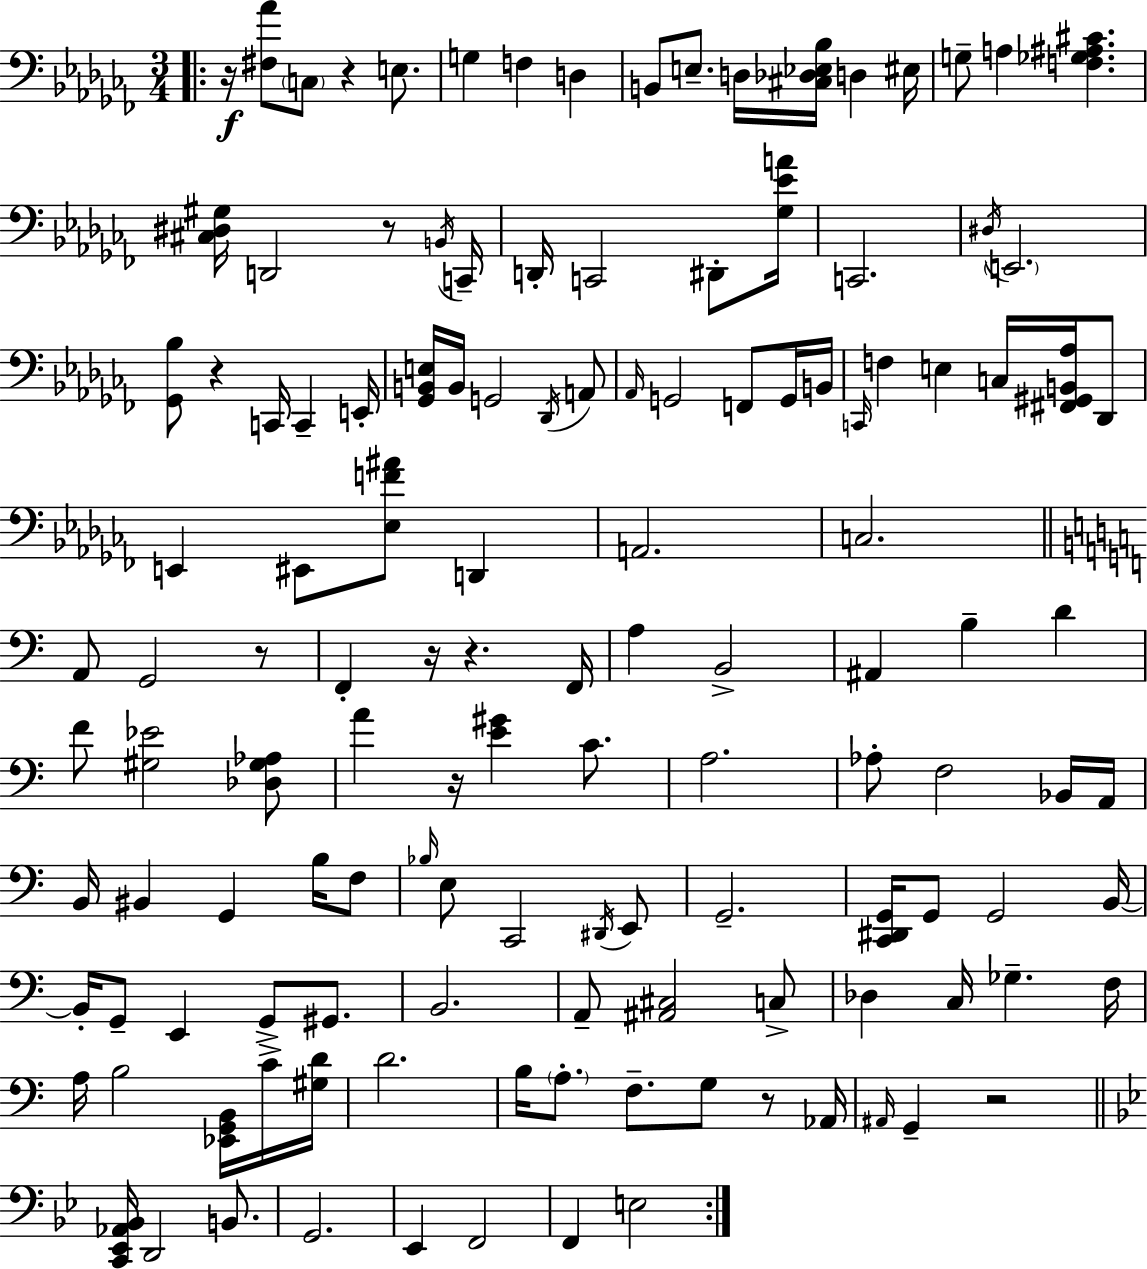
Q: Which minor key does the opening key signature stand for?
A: Ab minor